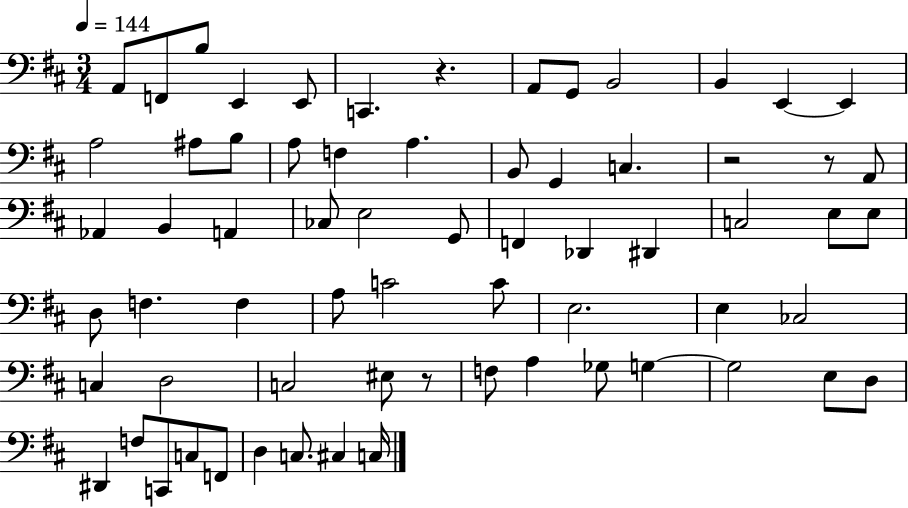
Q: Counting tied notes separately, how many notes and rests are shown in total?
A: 67